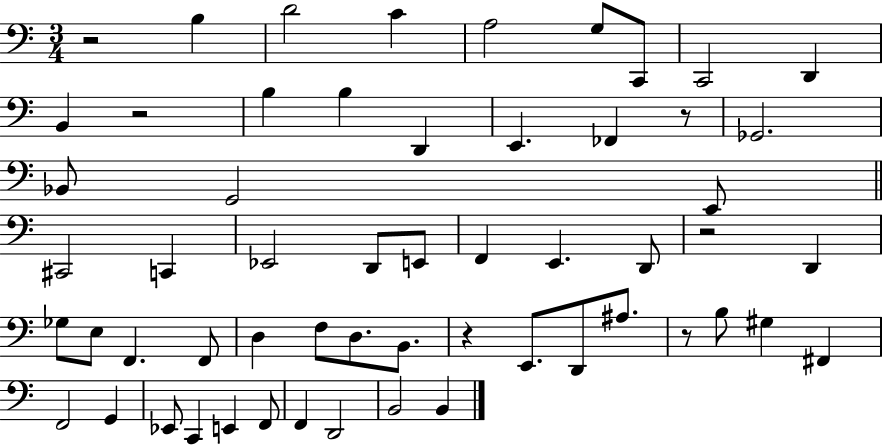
R/h B3/q D4/h C4/q A3/h G3/e C2/e C2/h D2/q B2/q R/h B3/q B3/q D2/q E2/q. Fb2/q R/e Gb2/h. Bb2/e G2/h E2/e C#2/h C2/q Eb2/h D2/e E2/e F2/q E2/q. D2/e R/h D2/q Gb3/e E3/e F2/q. F2/e D3/q F3/e D3/e. B2/e. R/q E2/e. D2/e A#3/e. R/e B3/e G#3/q F#2/q F2/h G2/q Eb2/e C2/q E2/q F2/e F2/q D2/h B2/h B2/q